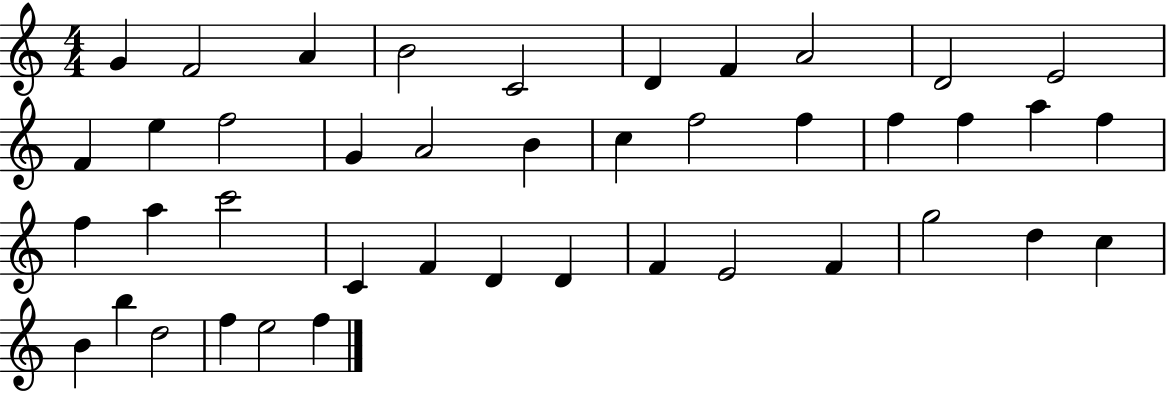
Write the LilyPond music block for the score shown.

{
  \clef treble
  \numericTimeSignature
  \time 4/4
  \key c \major
  g'4 f'2 a'4 | b'2 c'2 | d'4 f'4 a'2 | d'2 e'2 | \break f'4 e''4 f''2 | g'4 a'2 b'4 | c''4 f''2 f''4 | f''4 f''4 a''4 f''4 | \break f''4 a''4 c'''2 | c'4 f'4 d'4 d'4 | f'4 e'2 f'4 | g''2 d''4 c''4 | \break b'4 b''4 d''2 | f''4 e''2 f''4 | \bar "|."
}